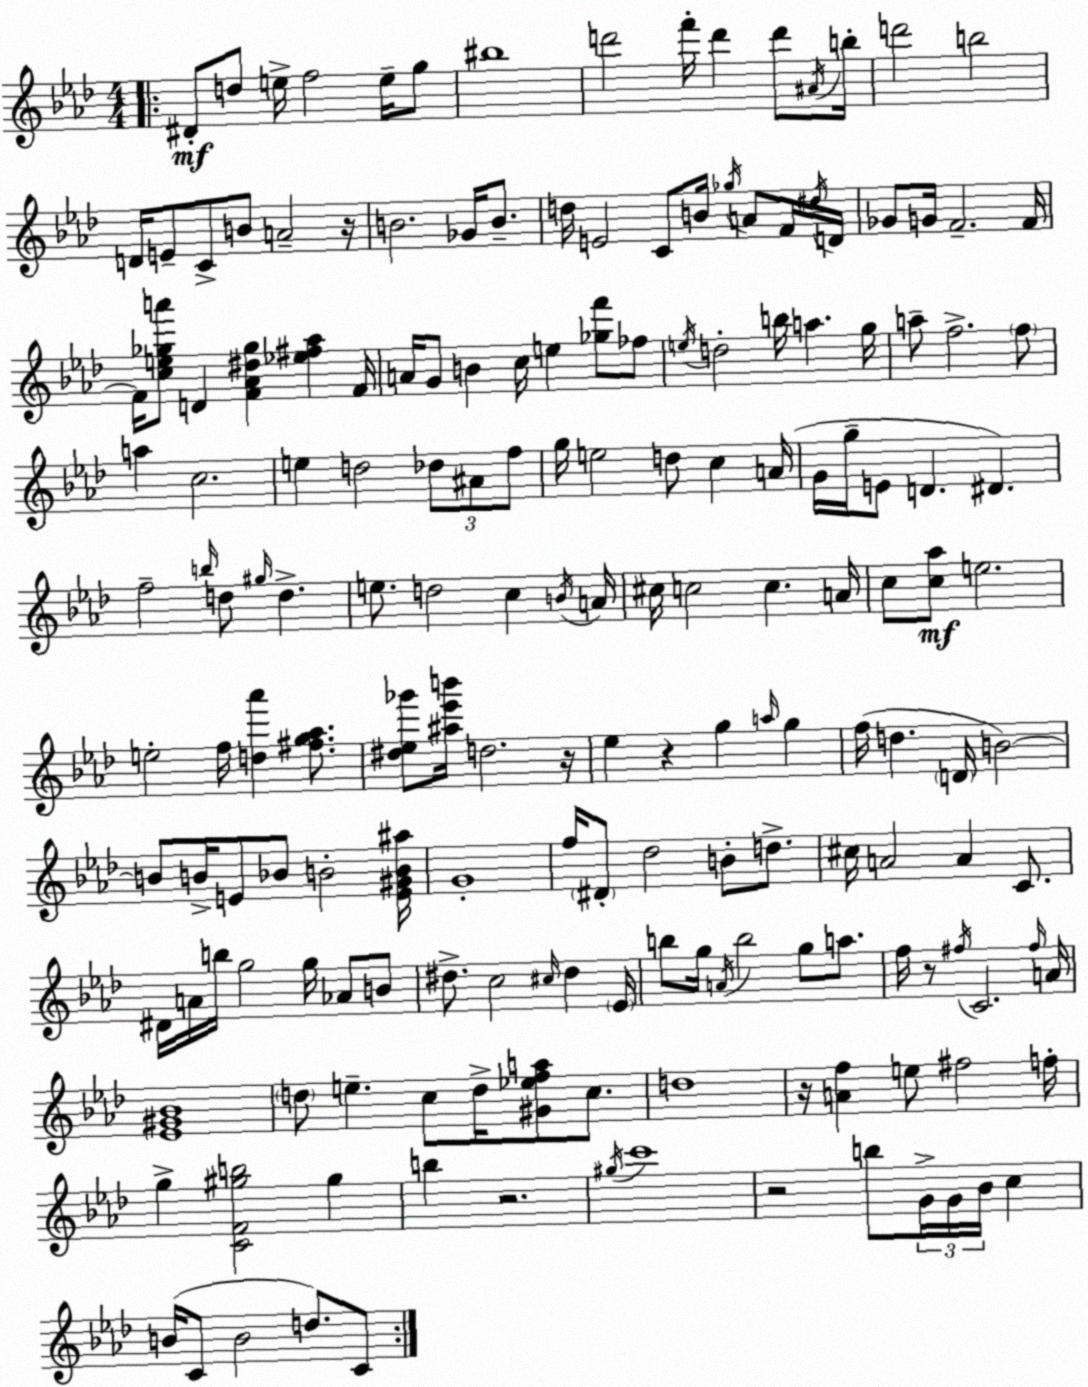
X:1
T:
M:4/4
L:1/8
K:Ab
|: !mf!.^D =d !accent!=e/2 f4 !tenuto!=e/2 g | ^b8 | =d'4 .f'/2 =d'2 =d' {/^A/2} .=b/2 | =d'4 =b4 |
=D/2 !tenuto!=E !accent!C =B !tenuto!=A4 z/2 | =B6 _G/2 !tenuto!=B3/2 | =d/2 =E4 C =B/2 {/_g/2} =A F/2 {/^d/2} =D/2 | _G =G/2 !tenuto!F6 F/2- |
F/2 [c=e_g=a'] =D2 [F_A^d_g]2 [_e^f_a]2 =F/2 | =A/2 G =B2 c/2 =e2 [_gf'] _f | {/=e/2} .=d4 =b/2 =a3 g/2 | !tenuto!=a !accent!f6 f |
=a2 c6 | =e2 =d4 (3_d ^A f | g/2 =e4 =d c2 (=A/2 | G/2 !tenuto!g/2 =E =D3 ^D3) |
!tenuto!f4 {=b/2} =d {^g/2} !accent!=d3 | =e3/2 =d4 c2 {/=B/2} =A/2 | ^c/2 =c4 =c3 =A/2 | c !mf![ca] =e6 |
.=e4 f/2 [=da']2 [^fga]3/2 | [^de_g'] [^ae'=b']/2 =d6 z/2 | e2 z2 g2 {=a/2} g2 | (f/2 =d3 =D/2 =B4-) |
=B !accent!=B/2 =E _B .=B4 [=E^G=B^a]/2 | .G8 | f/2 .^D _d4 .=B !accent!=d3/2 | ^c/2 =A4 =A2 =C3/2 |
^D/2 =A/2 =b/2 g4 g/2 _A =B | !accent!^d3/2 c4 {^c/2} ^d2 E/2 | =b g/2 {/=A/2} =b4 g =a3/2 | f/2 z {/^f/2} C6 {^f/2} =A/2 |
[E^GB]8 | =d !tenuto!=e3 c !accent!=d/2 [^G_ef=a] c3/2 | =d8 | z/2 [=Af]2 =e ^f4 .=f/2 |
!accent!g2 [CF^g=b]4 ^g2 | =b2 z6 | {/^g/2} c'8 | z4 =b (3!accent!G/2 G/2 _B/2 c2 |
(=B/2 C =B4 =d3/2) C :|